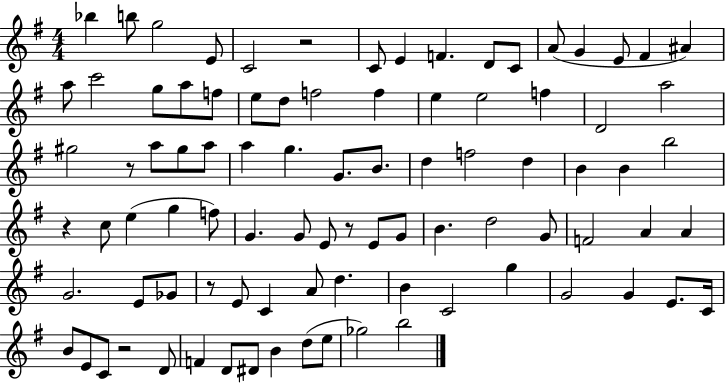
Bb5/q B5/e G5/h E4/e C4/h R/h C4/e E4/q F4/q. D4/e C4/e A4/e G4/q E4/e F#4/q A#4/q A5/e C6/h G5/e A5/e F5/e E5/e D5/e F5/h F5/q E5/q E5/h F5/q D4/h A5/h G#5/h R/e A5/e G#5/e A5/e A5/q G5/q. G4/e. B4/e. D5/q F5/h D5/q B4/q B4/q B5/h R/q C5/e E5/q G5/q F5/e G4/q. G4/e E4/e R/e E4/e G4/e B4/q. D5/h G4/e F4/h A4/q A4/q G4/h. E4/e Gb4/e R/e E4/e C4/q A4/e D5/q. B4/q C4/h G5/q G4/h G4/q E4/e. C4/s B4/e E4/e C4/e R/h D4/e F4/q D4/e D#4/e B4/q D5/e E5/e Gb5/h B5/h